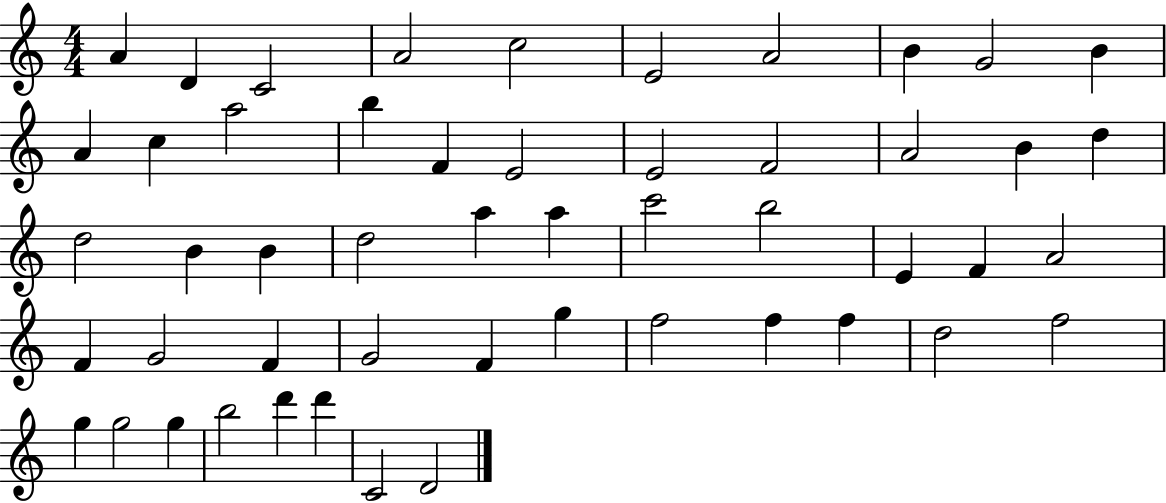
A4/q D4/q C4/h A4/h C5/h E4/h A4/h B4/q G4/h B4/q A4/q C5/q A5/h B5/q F4/q E4/h E4/h F4/h A4/h B4/q D5/q D5/h B4/q B4/q D5/h A5/q A5/q C6/h B5/h E4/q F4/q A4/h F4/q G4/h F4/q G4/h F4/q G5/q F5/h F5/q F5/q D5/h F5/h G5/q G5/h G5/q B5/h D6/q D6/q C4/h D4/h